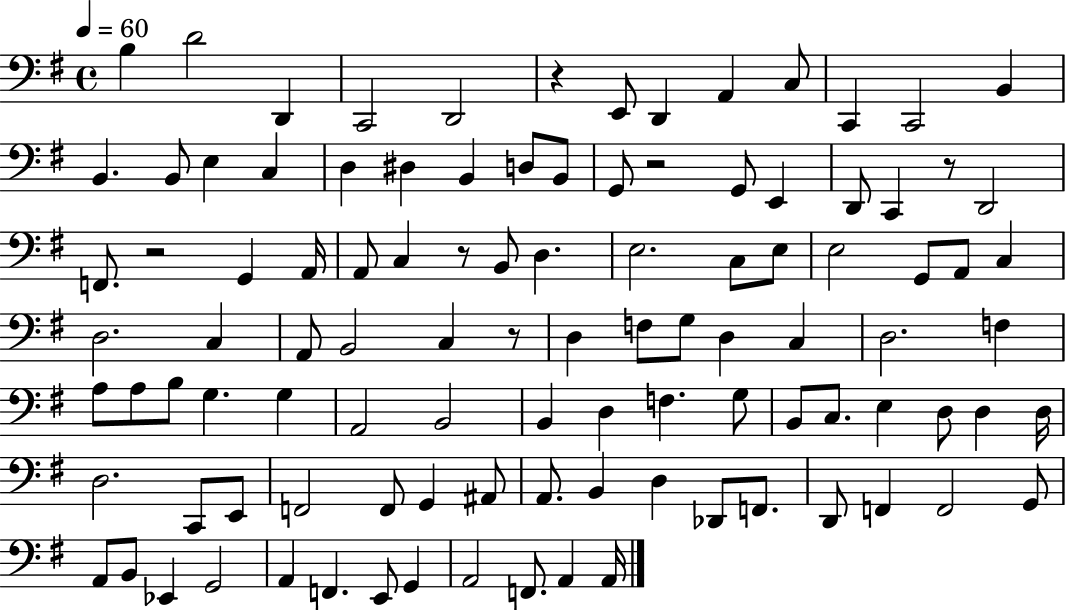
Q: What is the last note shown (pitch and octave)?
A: A2